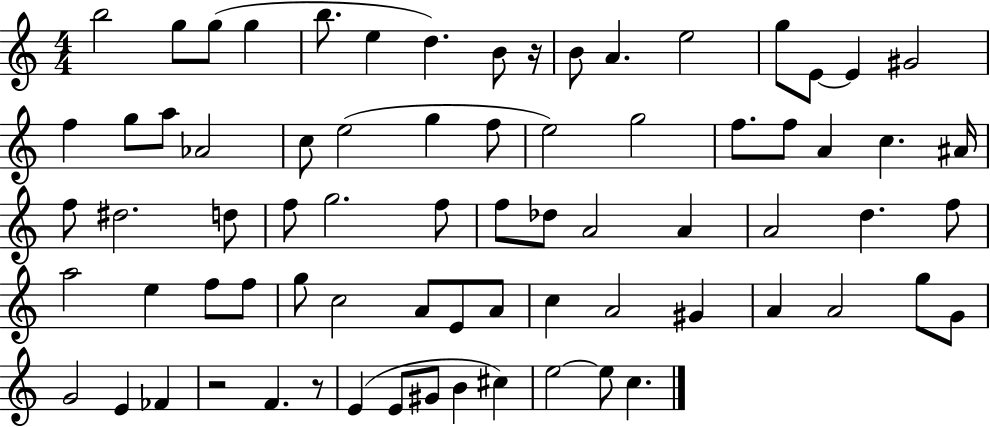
X:1
T:
M:4/4
L:1/8
K:C
b4 g (g g2 | b3/2 e2 d3) B z/2 | B A3 e4 | g E- E2 ^G4 |
f2 g a _A4 | c (e4 g2 f | e4) g4 | f3/2 f A2 c3 ^A/2 |
f ^d6 =d | f g6 f | f _d A4 A2 | A4 d3 f |
a4 e2 f f | g c4 A E A | c2 A4 ^G2 | A2 A4 g G |
G4 E2 _F2 | z4 F3 z | (E2 E ^G B2 ^c2) | e4- e c3 |]